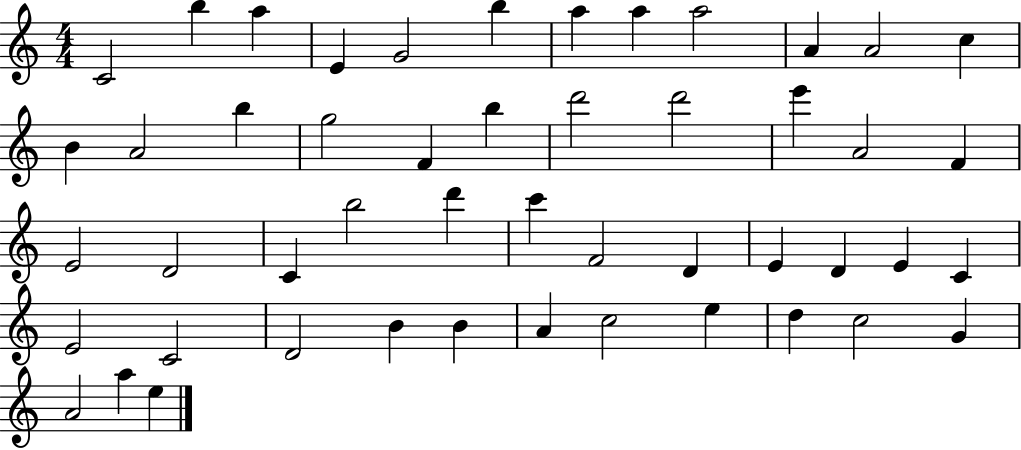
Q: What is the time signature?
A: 4/4